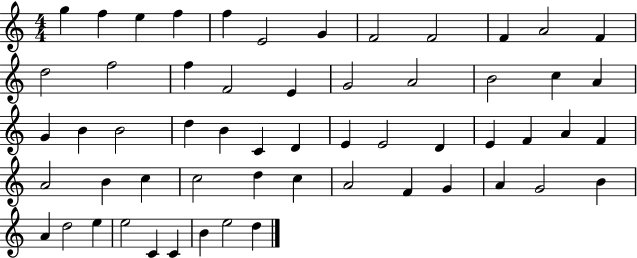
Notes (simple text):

G5/q F5/q E5/q F5/q F5/q E4/h G4/q F4/h F4/h F4/q A4/h F4/q D5/h F5/h F5/q F4/h E4/q G4/h A4/h B4/h C5/q A4/q G4/q B4/q B4/h D5/q B4/q C4/q D4/q E4/q E4/h D4/q E4/q F4/q A4/q F4/q A4/h B4/q C5/q C5/h D5/q C5/q A4/h F4/q G4/q A4/q G4/h B4/q A4/q D5/h E5/q E5/h C4/q C4/q B4/q E5/h D5/q